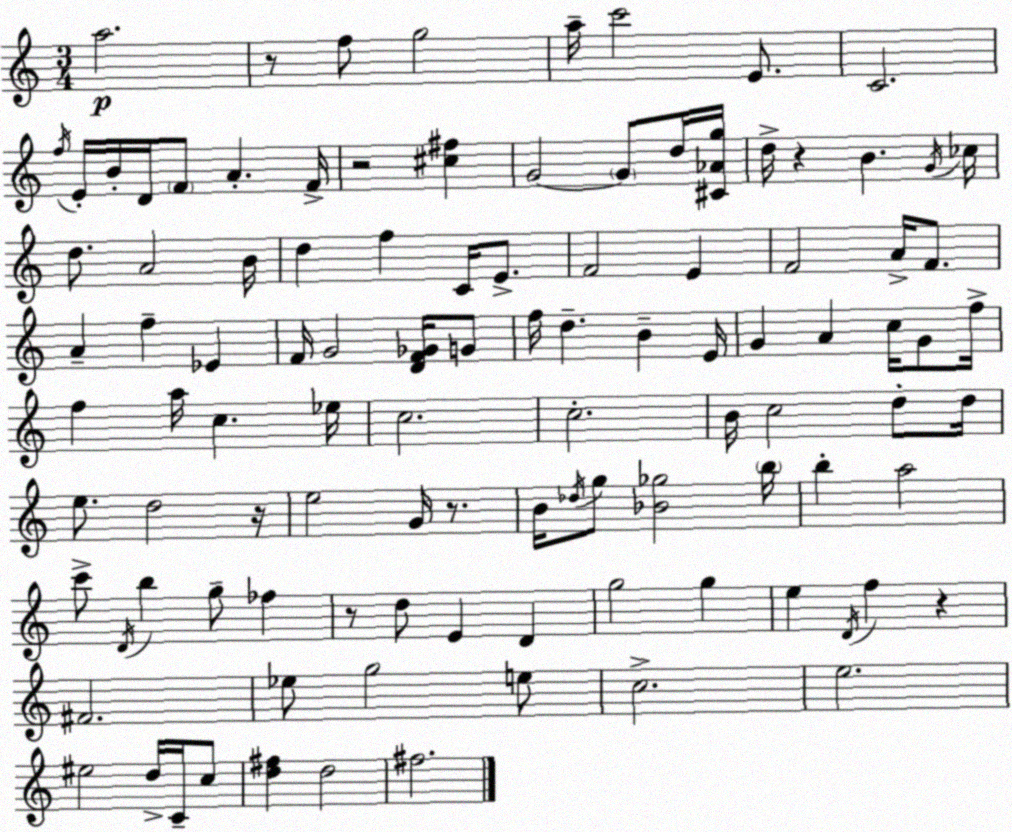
X:1
T:
M:3/4
L:1/8
K:C
!p!a6 | z f g4 | !tenuto!a/2 c'4 E3/2 | C6 |
{/f/2} .E/2 .B/2 D/2 F .A3 !accent!F/2 | z4 [^c^f]2 | G4- G d/2 [^C_Ag]/2 | !accent!d/2 z2 B3 {/G/2} _c/2 |
d3/2 A4 B/2 | d2 f2 C/2 !accent!E3/2 | F4 E2 | F4 !accent!A/2 F3/2 |
!tenuto!A2 !tenuto!f2 _E2 | F/2 G4 [DF_G]/2 =G | f/2 !tenuto!d3 !tenuto!B2 E/2 | G2 A2 c/2 G !accent!f/2 |
f2 a/2 c3 _e/2 | c6 | .c6 | B/2 c4 .d d/2 |
e3/2 d4 z/2 | e4 G/2 z3/2 | B/2 {/_d/2} g [_B_g]4 =b/2 | .b2 a4 |
!accent!c' {/D/2} b2 !tenuto!g _f2 | z d E2 D2 | g4 g2 | e2 {/D/2} f2 z2 |
^F6 | _e g4 =e | !accent!c6 | e6 |
^e4 !accent!d/2 !tenuto!C/2 c | [d^f]2 d4 | ^f6 |]